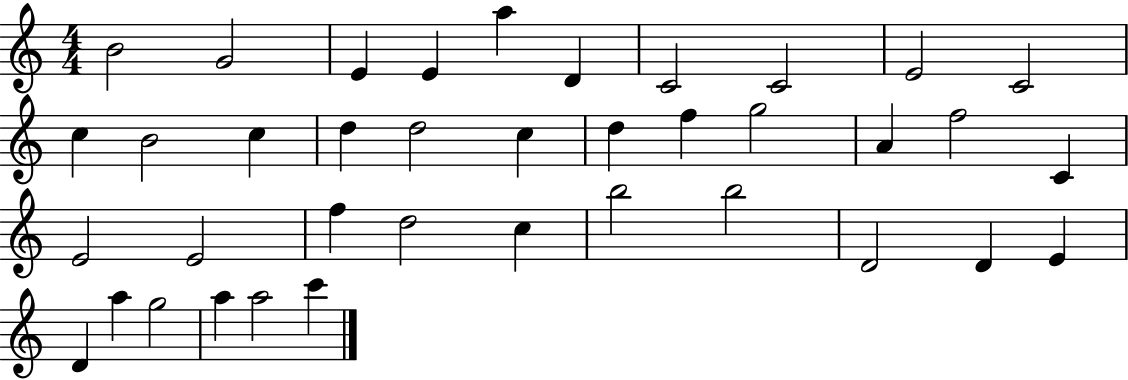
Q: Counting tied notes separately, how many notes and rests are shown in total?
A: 38